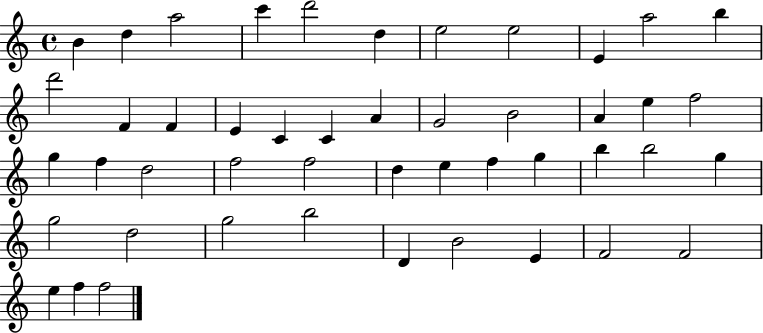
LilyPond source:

{
  \clef treble
  \time 4/4
  \defaultTimeSignature
  \key c \major
  b'4 d''4 a''2 | c'''4 d'''2 d''4 | e''2 e''2 | e'4 a''2 b''4 | \break d'''2 f'4 f'4 | e'4 c'4 c'4 a'4 | g'2 b'2 | a'4 e''4 f''2 | \break g''4 f''4 d''2 | f''2 f''2 | d''4 e''4 f''4 g''4 | b''4 b''2 g''4 | \break g''2 d''2 | g''2 b''2 | d'4 b'2 e'4 | f'2 f'2 | \break e''4 f''4 f''2 | \bar "|."
}